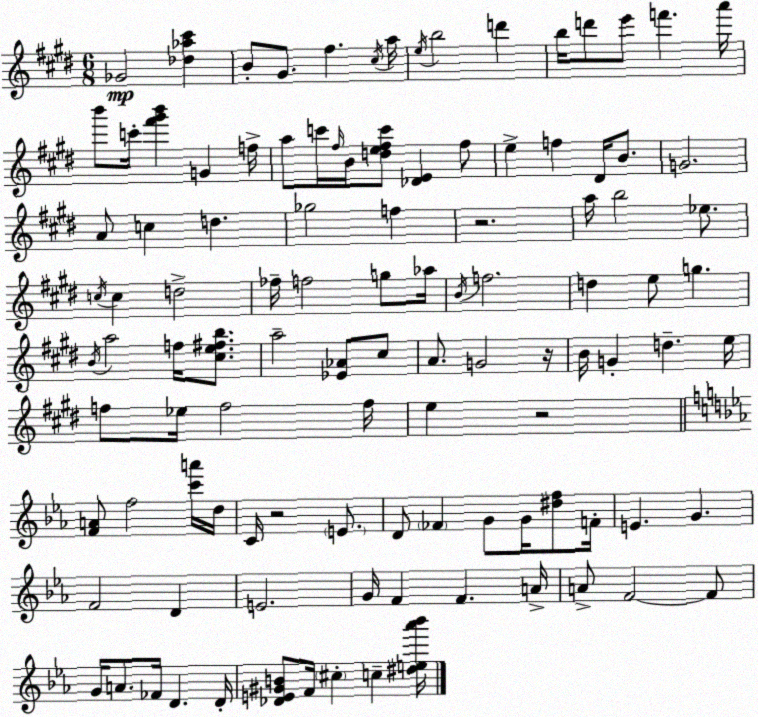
X:1
T:
M:6/8
L:1/8
K:E
!mp!_G4 [_d_ac']2 | .B G3/2 f3 {/c/2} a/2 | {/e/2} b4 =d'2 | b/2 =d' e' =f'3 a'/2 |
b' .=c'/2 [f'g'b']2 =G2 !accent!=f/2 | a =c'/2 {f/2} B/2 [=def=c'] [_DE]2 f | !accent!e2 =f2 D/2 B3/2 | =G6 |
A =c2 =d3 | _g4 =f2 | z6 | a/2 b4 _e3/2 |
{/=c/2} =c2 !accent!=d4 | !tenuto!_f/2 =f4 =g _a/2 | {/B/2} =f6 | =d2 e =g3 |
{/B/2} a4 =f/2 [ce^fb]3/2 | !tenuto!a4 [_E_A] c | A3/2 =G4 z/2 | B/2 .=G2 !tenuto!=d3 e/2 |
=f _e/2 =f4 =f/2 | e2 z4 ||
K:Eb
[F=A] f4 [c'=a']/2 d/2 | C/2 z4 =E3/2 | D _F2 G G/2 [^d=f] .=F/2 | =E3 G3 |
F4 D2 | =E6 | G/2 F2 F3 !accent!=A/2 | !accent!=A F4- F |
G/2 =A3/2 _F/2 D3 .D/2 | [_D=E^G=B] F/2 .^c2 !tenuto!=c2 [^d=ea'_b']/2 |]